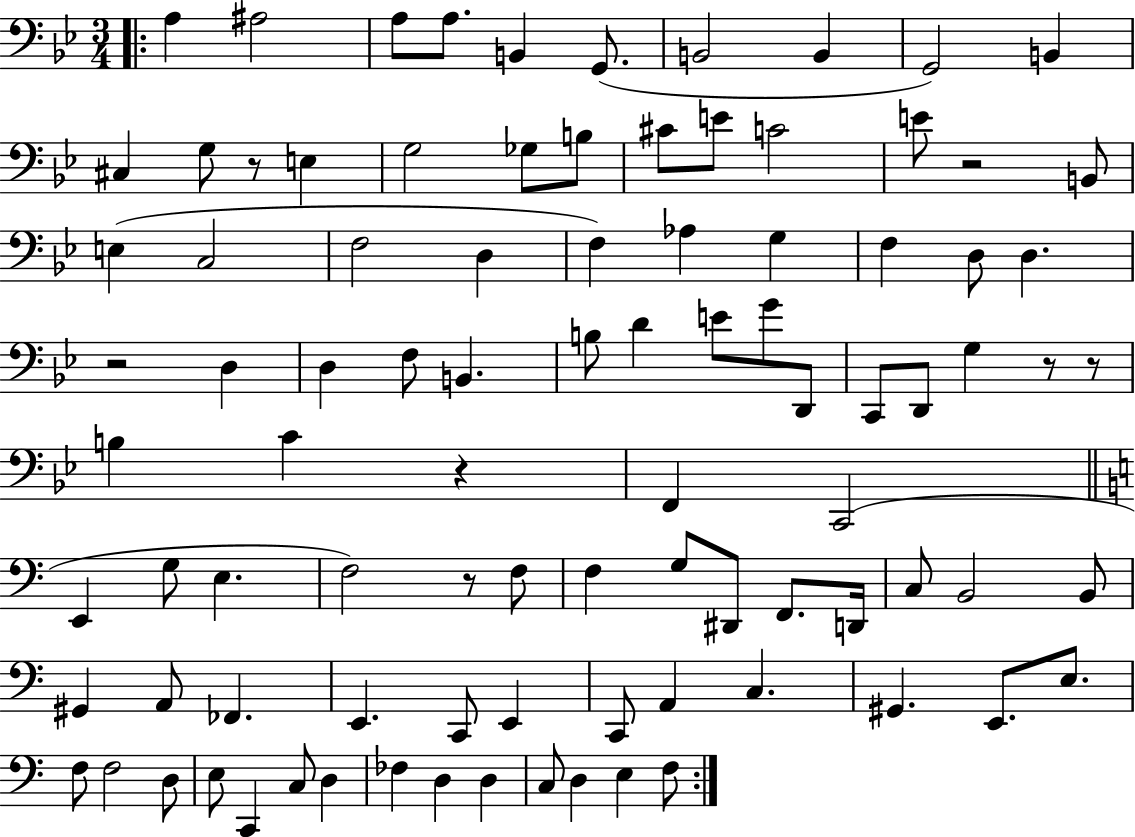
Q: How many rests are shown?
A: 7